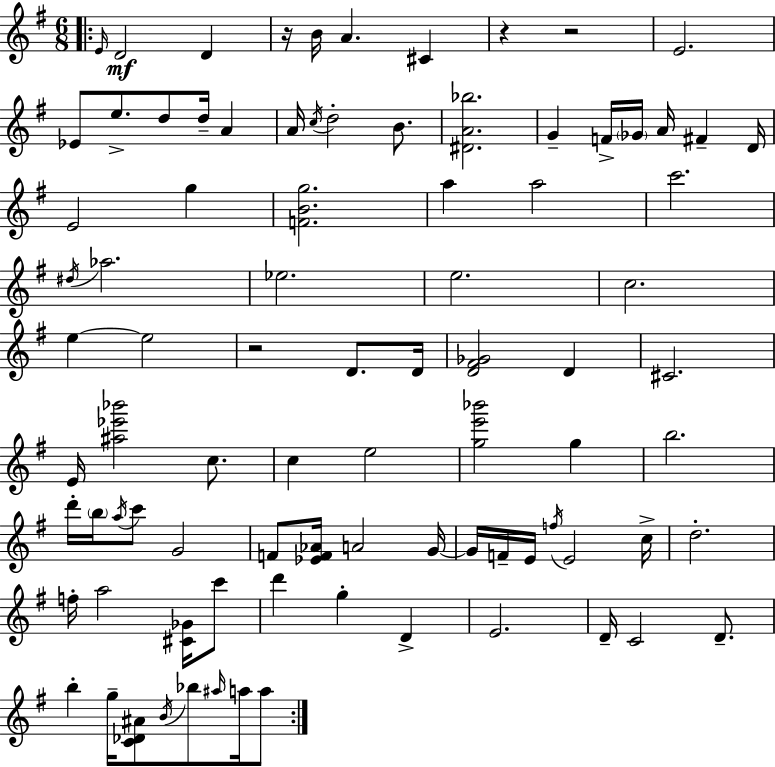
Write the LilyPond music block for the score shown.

{
  \clef treble
  \numericTimeSignature
  \time 6/8
  \key e \minor
  \repeat volta 2 { \bar ".|:" \grace { e'16 }\mf d'2 d'4 | r16 b'16 a'4. cis'4 | r4 r2 | e'2. | \break ees'8 e''8.-> d''8 d''16-- a'4 | a'16 \acciaccatura { c''16 } d''2-. b'8. | <dis' a' bes''>2. | g'4-- f'16-> \parenthesize ges'16 a'16 fis'4-- d'16 | \break e'2 g''4 | <f' b' g''>2. | a''4 a''2 | c'''2. | \break \acciaccatura { dis''16 } aes''2. | ees''2. | e''2. | c''2. | \break e''4~ e''2 | r2 d'8. d'16 | <d' fis' ges'>2 d'4 | cis'2. | \break e'16 <ais'' ees''' bes'''>2 c''8. | c''4 e''2 | <g'' e''' bes'''>2 g''4 | b''2. | \break d'''16-. \parenthesize b''16 \acciaccatura { a''16 } c'''8 g'2 | f'8 <ees' f' aes'>16 a'2 g'16~ | g'16 f'16-- e'16 \acciaccatura { f''16 } e'2 c''16-> | d''2.-. | \break f''16-. a''2 <cis' ges'>16 c'''8 | d'''4 g''4-. d'4-> | e'2. | d'16-- c'2 d'8.-- | \break b''4-. g''16-- <c' des' ais'>8 \acciaccatura { b'16 } bes''8 \grace { ais''16 } a''16 a''8 | }
}